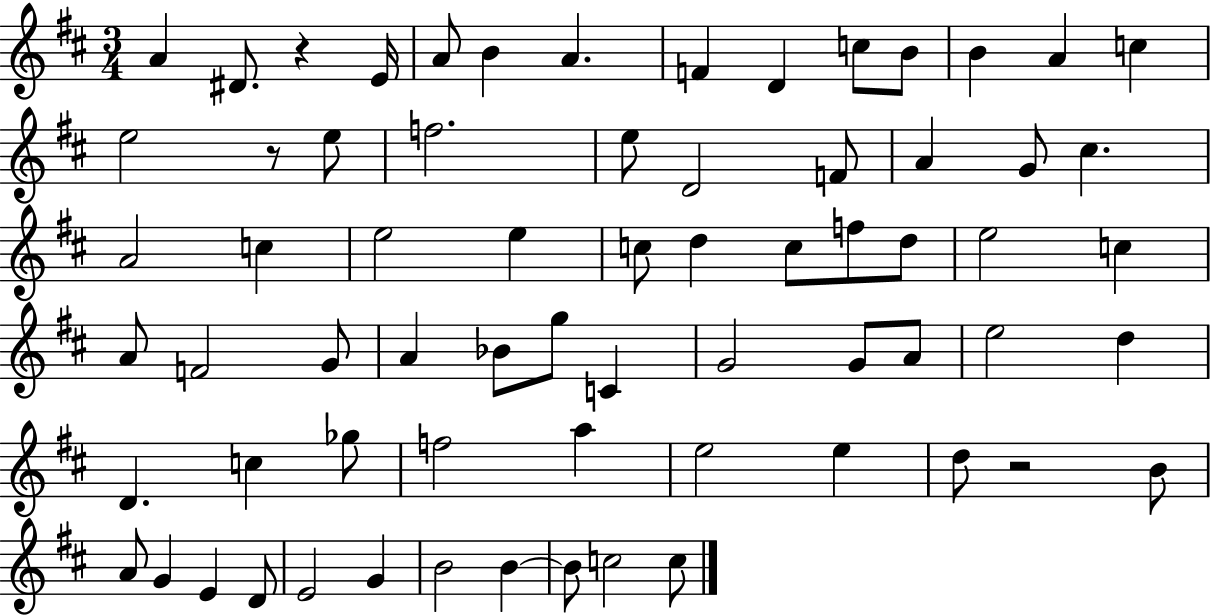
X:1
T:
M:3/4
L:1/8
K:D
A2 ^D3/2 z2 E/2 | A B2 A3 | =F2 D2 =c B | B2 A2 =c2 |
e4 z e | =f6 | e D4 =F | A2 G c3 |
A4 =c2 | e4 e2 | =c d2 =c =f d | e4 =c2 |
A =F4 G | A2 _B g =C2 | G4 G A | e4 d2 |
D3 =c2 _g | =f4 a2 | e4 e2 | d z4 B |
A G2 E2 D | E4 G2 | B4 B2- | B =c4 =c |]